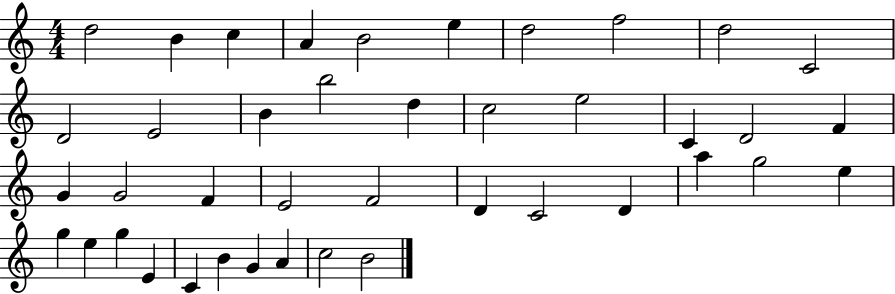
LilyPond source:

{
  \clef treble
  \numericTimeSignature
  \time 4/4
  \key c \major
  d''2 b'4 c''4 | a'4 b'2 e''4 | d''2 f''2 | d''2 c'2 | \break d'2 e'2 | b'4 b''2 d''4 | c''2 e''2 | c'4 d'2 f'4 | \break g'4 g'2 f'4 | e'2 f'2 | d'4 c'2 d'4 | a''4 g''2 e''4 | \break g''4 e''4 g''4 e'4 | c'4 b'4 g'4 a'4 | c''2 b'2 | \bar "|."
}